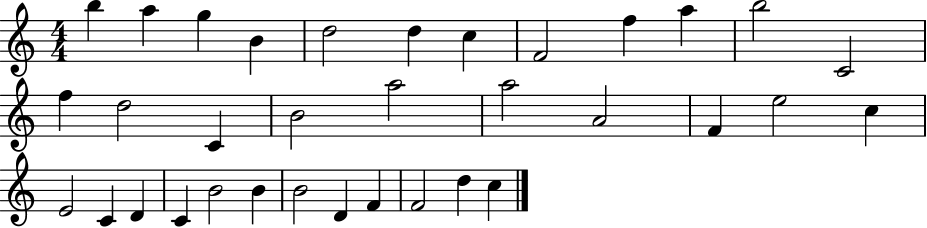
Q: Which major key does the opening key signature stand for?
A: C major